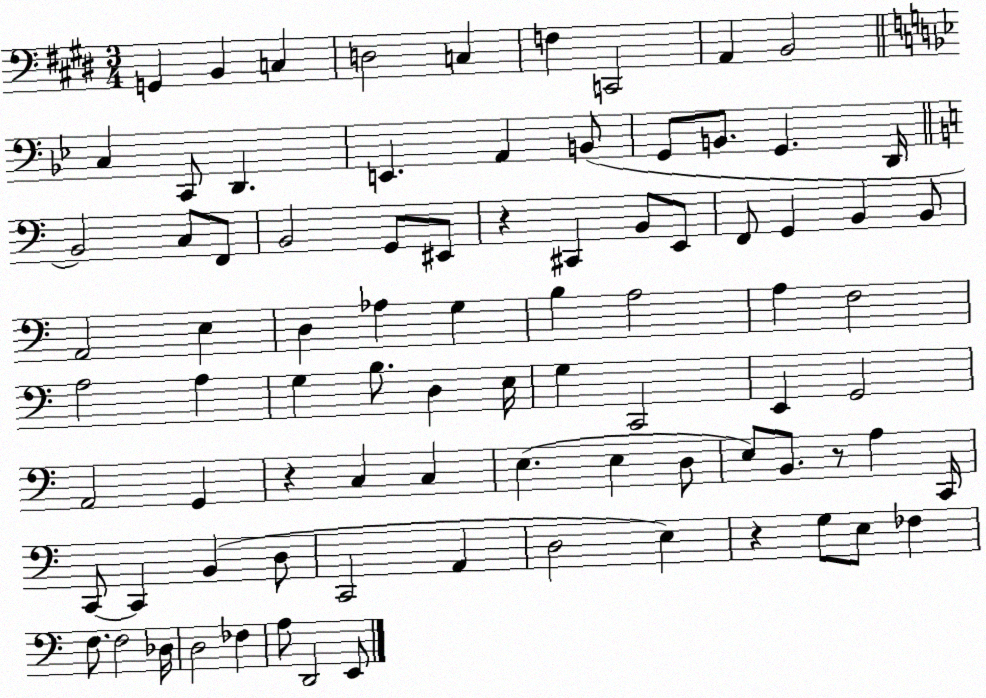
X:1
T:
M:3/4
L:1/8
K:E clef=bass
=G,,2 B,,2 =C,2 | =D,4 =C,2 | =F,2 =C,,4 | A,,2 B,,4 ||
K:Gm clef=bass
C,2 C,, D,,3 | =E,,3 A,,2 (=B,, | G,, =B,,3/2 G,,3 D,,/2 ||
K:C clef=bass
B,,4) C, F,, | B,,4 G,, ^E,, | z2 ^C,,2 B,, E,, | F,, G,,2 B,,2 B,, |
A,,4 E,2 | D,2 _A,2 G,2 | B,2 A,4 | A,2 F,4 |
A,4 A,2 | G,2 B,3/2 D,2 E,/2 | G,2 C,,4 | E,,2 G,,4 |
A,,4 G,,2 | z2 C,2 C,2 | (E,3 E,2 D, | E,) B,,3/2 z A,2 C,,/2 |
C,,- C,,2 (B,,2 D, | C,,4 A,,2 | D,4 E,2) | z2 G, E, _F,2 |
F,3/2 F,4 _D,/2 | D,4 _F,2 | A, D,,4 E,, |]